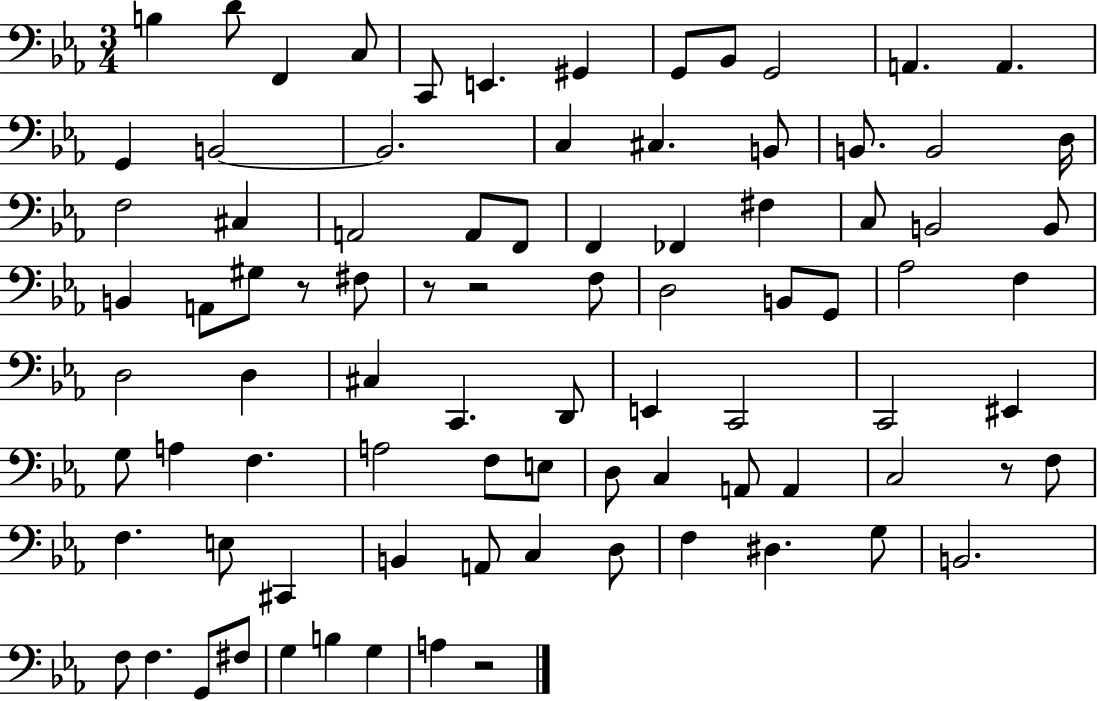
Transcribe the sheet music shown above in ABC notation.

X:1
T:
M:3/4
L:1/8
K:Eb clef=bass
=B,2 D F,,2 C, | C,, =E,,3 ^G,,2 | G,, B,, G,,4 | =A,,3 =A,,3 |
G,,2 =B,,4- | =B,,6 | C,2 ^C,3 =B,, | =B,,3/2 =B,,4 D,/2 |
F,4 ^C,2 | =A,,4 =A,, F,, | F,,2 _F,,2 ^F,2 | C, =B,,4 =B,, |
=B,,2 =A,, ^G, z ^F, | z z4 F, | D,4 =B,, G,, | A,4 F,2 |
D,4 D,2 | ^C,2 =C,,3 D,, | =E,,2 C,,4 | C,,4 ^E,,2 |
G, =A,2 F,3 | =A,4 F, =E, | D, C,2 =A,, =A,,2 | C,4 z F, |
F,3 =E, ^C,,2 | =B,,2 =A,, C,2 D, | F,2 ^D,3 G, | =B,,6 |
F, F,3 G,, ^F, | G,2 =B,2 G,2 | =A,2 z4 |]